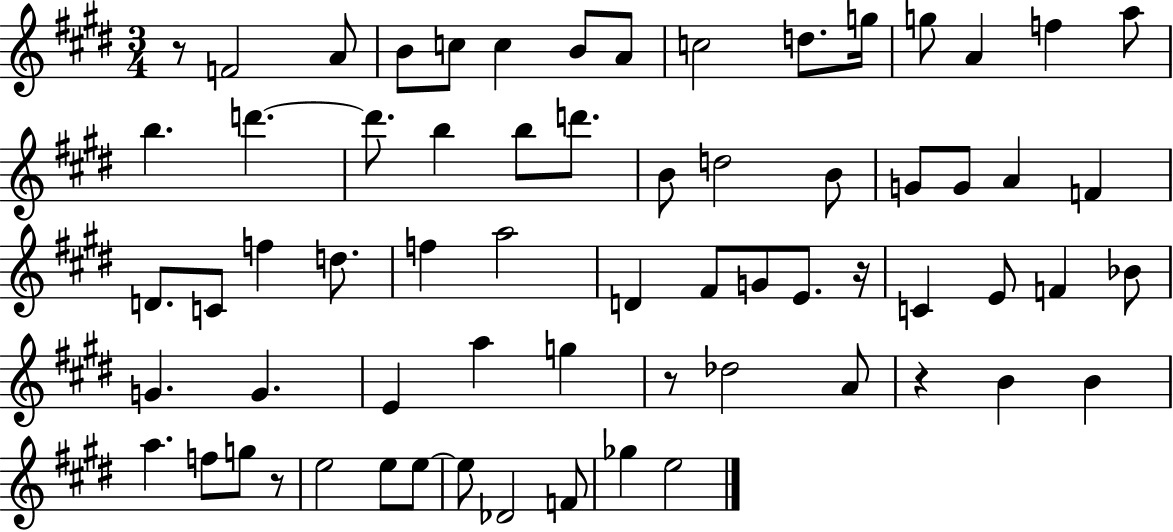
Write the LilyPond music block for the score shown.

{
  \clef treble
  \numericTimeSignature
  \time 3/4
  \key e \major
  r8 f'2 a'8 | b'8 c''8 c''4 b'8 a'8 | c''2 d''8. g''16 | g''8 a'4 f''4 a''8 | \break b''4. d'''4.~ | d'''8. b''4 b''8 d'''8. | b'8 d''2 b'8 | g'8 g'8 a'4 f'4 | \break d'8. c'8 f''4 d''8. | f''4 a''2 | d'4 fis'8 g'8 e'8. r16 | c'4 e'8 f'4 bes'8 | \break g'4. g'4. | e'4 a''4 g''4 | r8 des''2 a'8 | r4 b'4 b'4 | \break a''4. f''8 g''8 r8 | e''2 e''8 e''8~ | e''8 des'2 f'8 | ges''4 e''2 | \break \bar "|."
}